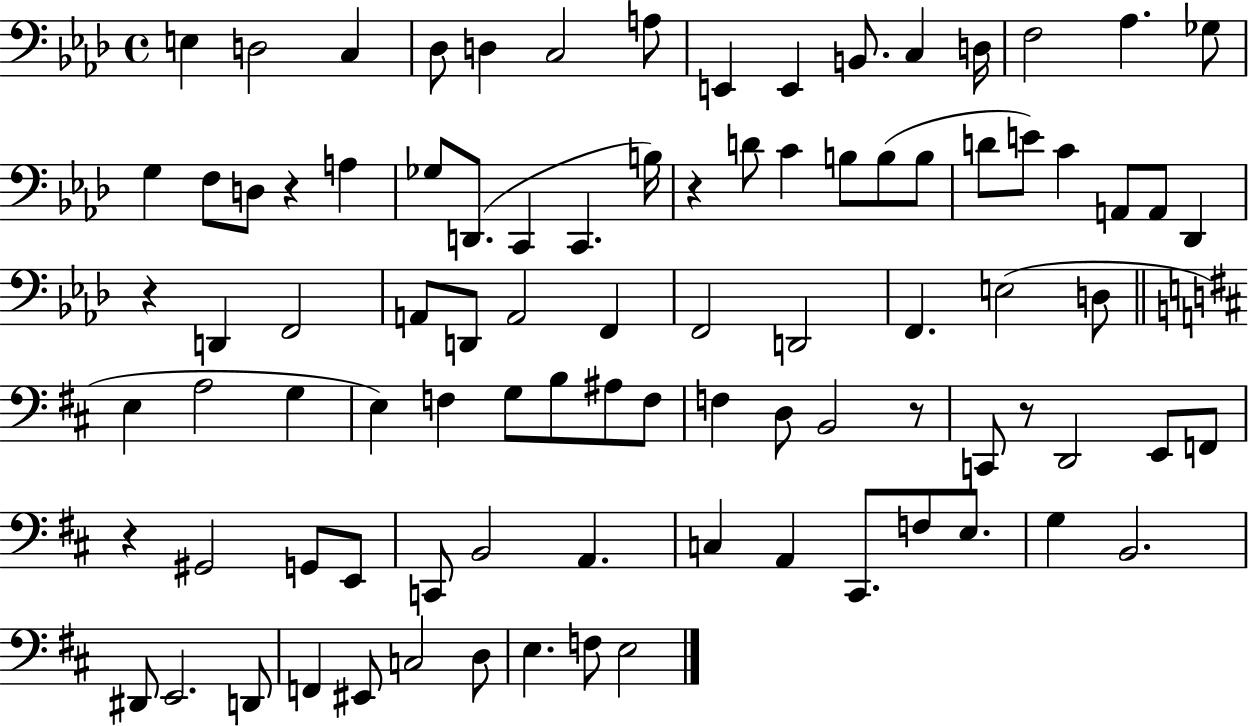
{
  \clef bass
  \time 4/4
  \defaultTimeSignature
  \key aes \major
  e4 d2 c4 | des8 d4 c2 a8 | e,4 e,4 b,8. c4 d16 | f2 aes4. ges8 | \break g4 f8 d8 r4 a4 | ges8 d,8.( c,4 c,4. b16) | r4 d'8 c'4 b8 b8( b8 | d'8 e'8) c'4 a,8 a,8 des,4 | \break r4 d,4 f,2 | a,8 d,8 a,2 f,4 | f,2 d,2 | f,4. e2( d8 | \break \bar "||" \break \key d \major e4 a2 g4 | e4) f4 g8 b8 ais8 f8 | f4 d8 b,2 r8 | c,8 r8 d,2 e,8 f,8 | \break r4 gis,2 g,8 e,8 | c,8 b,2 a,4. | c4 a,4 cis,8. f8 e8. | g4 b,2. | \break dis,8 e,2. d,8 | f,4 eis,8 c2 d8 | e4. f8 e2 | \bar "|."
}